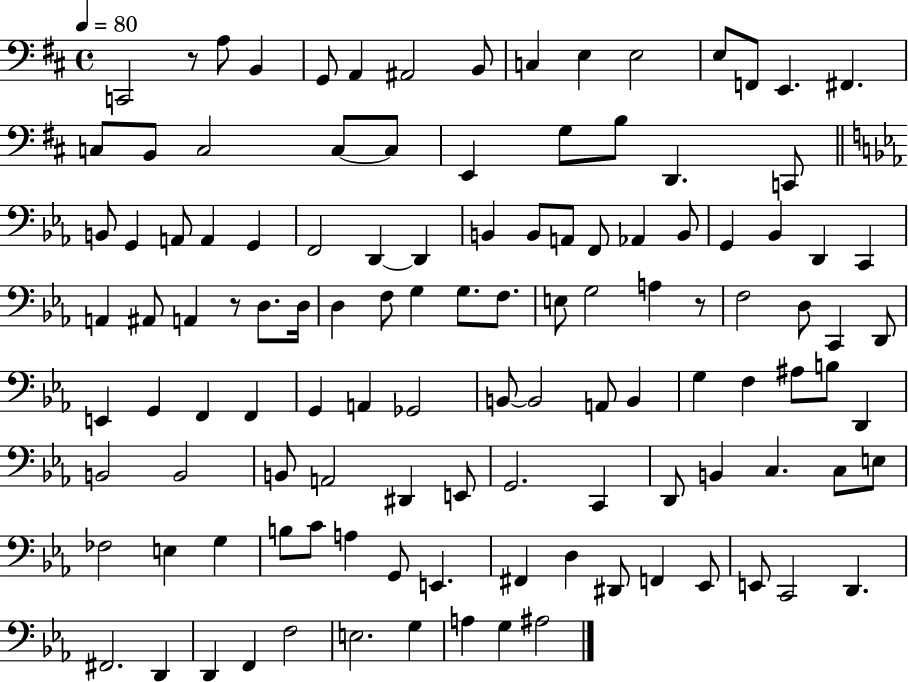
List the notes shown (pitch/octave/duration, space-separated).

C2/h R/e A3/e B2/q G2/e A2/q A#2/h B2/e C3/q E3/q E3/h E3/e F2/e E2/q. F#2/q. C3/e B2/e C3/h C3/e C3/e E2/q G3/e B3/e D2/q. C2/e B2/e G2/q A2/e A2/q G2/q F2/h D2/q D2/q B2/q B2/e A2/e F2/e Ab2/q B2/e G2/q Bb2/q D2/q C2/q A2/q A#2/e A2/q R/e D3/e. D3/s D3/q F3/e G3/q G3/e. F3/e. E3/e G3/h A3/q R/e F3/h D3/e C2/q D2/e E2/q G2/q F2/q F2/q G2/q A2/q Gb2/h B2/e B2/h A2/e B2/q G3/q F3/q A#3/e B3/e D2/q B2/h B2/h B2/e A2/h D#2/q E2/e G2/h. C2/q D2/e B2/q C3/q. C3/e E3/e Fb3/h E3/q G3/q B3/e C4/e A3/q G2/e E2/q. F#2/q D3/q D#2/e F2/q Eb2/e E2/e C2/h D2/q. F#2/h. D2/q D2/q F2/q F3/h E3/h. G3/q A3/q G3/q A#3/h